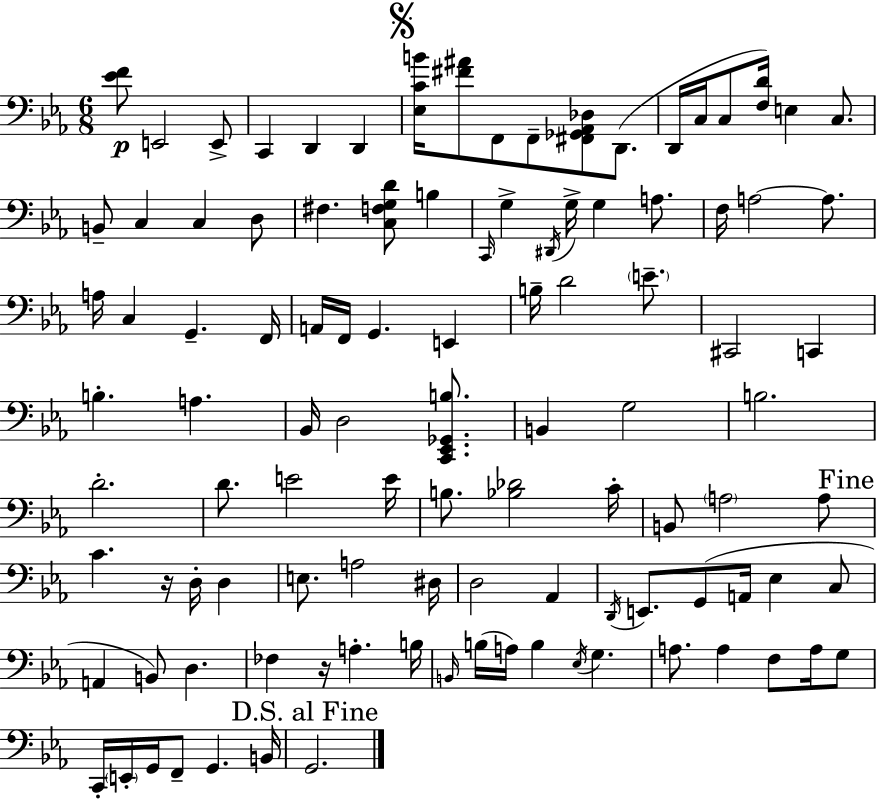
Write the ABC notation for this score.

X:1
T:
M:6/8
L:1/8
K:Cm clef=bass
!p![EF] =E,,4 !accent!=E,, | C,,2 D,,2 D,,2 !segno!| [E,C=B]/2 [^F^A] =F,, !tenuto!=F,, [^F,,_G,,_A,,_D,] (=D,,3/2 | D,,/2 C,/2 C, [F,D]/2) =E,2 C,3/2 |
!tenuto!=B,, C,2 C,2 D, | ^F,3 [C,=F,G,D] =B,2 | {C,,/2} !accent!G,2 {/^D,,/2} !accent!G,/2 G,2 =A,3/2 | F,/2 =A,4- =A,3/2 |
=A,/2 C,2 !tenuto!G,,3 F,,/2 | =A,,/2 F,,/2 G,,3 =E,,2 | !tenuto!=B,/2 D4 !tenuto!=E3/2 | ^C,,4 =C,,2 |
.=B,3 =A,3 | B,,/2 D,4 [C,,E,,_G,,=B,]3/2 | =B,,2 G,4 | =B,6 |
.D6 | D3/2 =E4 =E/2 | =B,3/2 [_B,_D]4 .C/2 | =B,, =A,4 =A, "^Fine"|
C3 z/2 .D,/2 D,2 | =E,3/2 =A,4 ^D,/2 | D,4 A,,2 | {/D,,/2} =E,,3/2 (G,, =A,,/2 _E,2 C, |
=A,,2 =B,,) D,3 | _F,2 z/2 .=A,3 =B,/2 | {=B,,/2} (=B,/2 =A,/2) =B,2 {/E,/2} G,3 | =A,3/2 =A,2 F, =A,/2 G, |
.C,,/2 .=E,,/2 G,,/2 !tenuto!F,, G,,3 =B,,/2 | G,,6 "^D.S. al Fine"|]